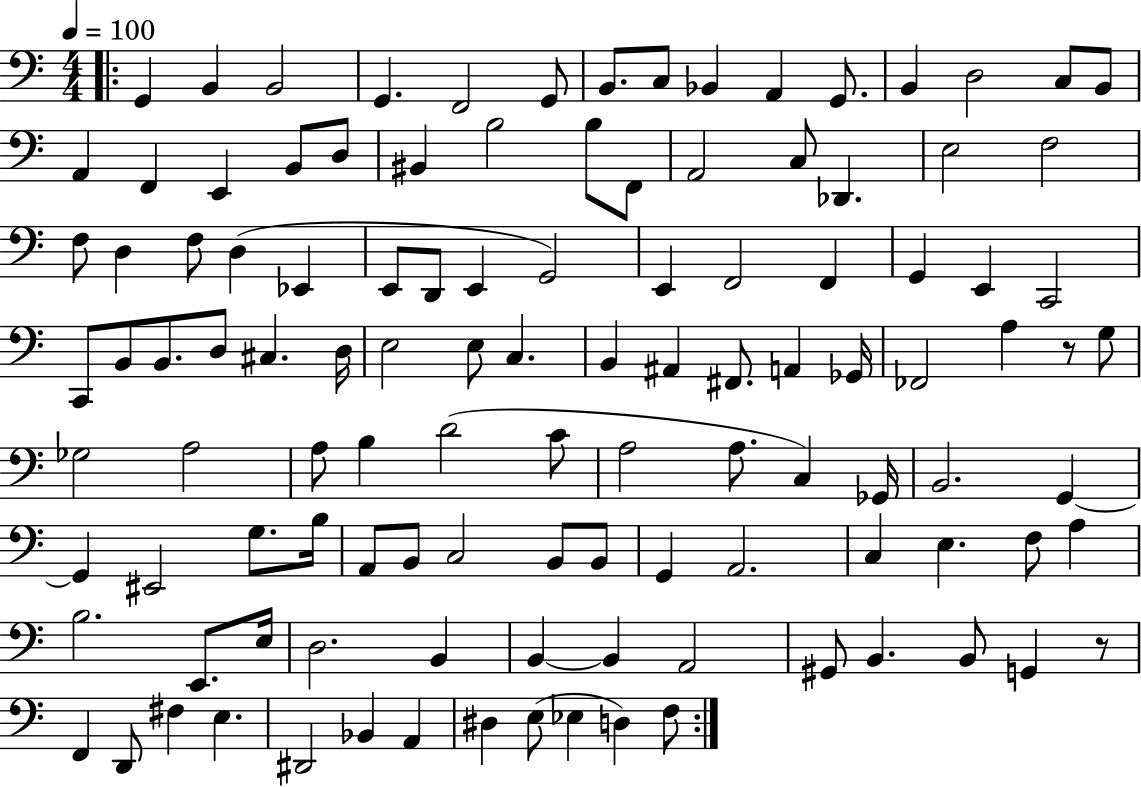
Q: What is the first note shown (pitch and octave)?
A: G2